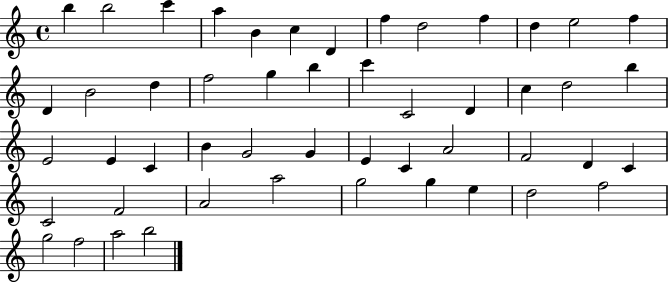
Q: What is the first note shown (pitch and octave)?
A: B5